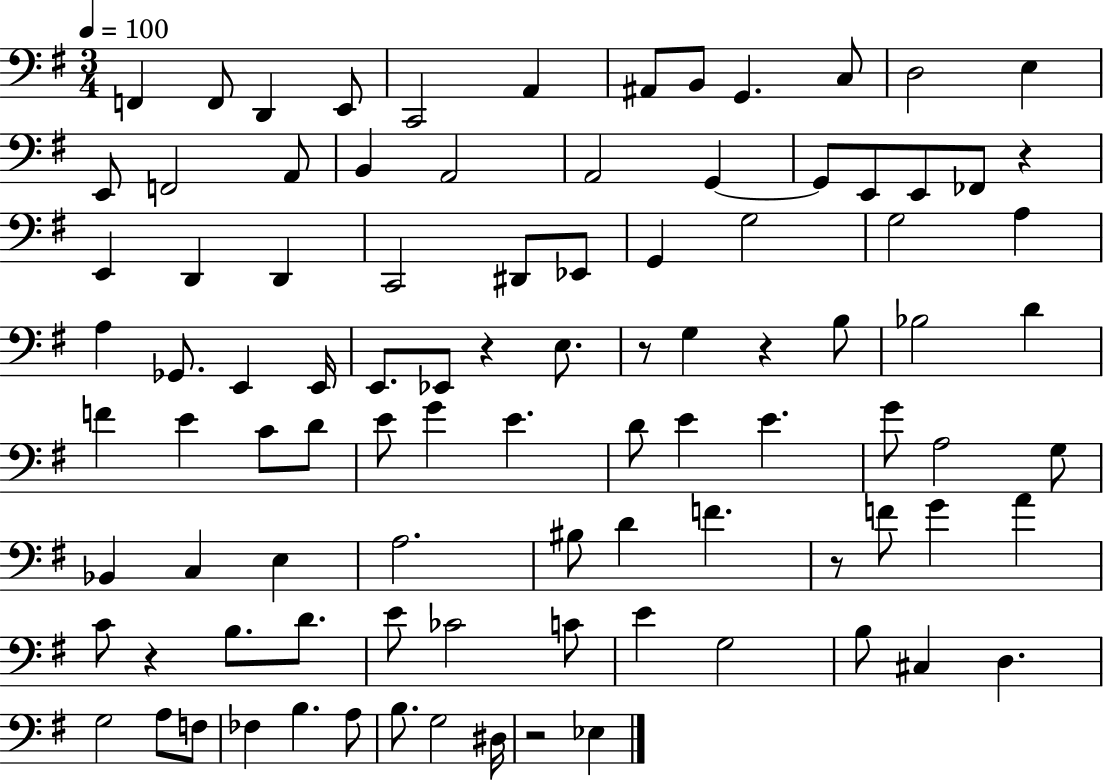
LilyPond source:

{
  \clef bass
  \numericTimeSignature
  \time 3/4
  \key g \major
  \tempo 4 = 100
  f,4 f,8 d,4 e,8 | c,2 a,4 | ais,8 b,8 g,4. c8 | d2 e4 | \break e,8 f,2 a,8 | b,4 a,2 | a,2 g,4~ | g,8 e,8 e,8 fes,8 r4 | \break e,4 d,4 d,4 | c,2 dis,8 ees,8 | g,4 g2 | g2 a4 | \break a4 ges,8. e,4 e,16 | e,8. ees,8 r4 e8. | r8 g4 r4 b8 | bes2 d'4 | \break f'4 e'4 c'8 d'8 | e'8 g'4 e'4. | d'8 e'4 e'4. | g'8 a2 g8 | \break bes,4 c4 e4 | a2. | bis8 d'4 f'4. | r8 f'8 g'4 a'4 | \break c'8 r4 b8. d'8. | e'8 ces'2 c'8 | e'4 g2 | b8 cis4 d4. | \break g2 a8 f8 | fes4 b4. a8 | b8. g2 dis16 | r2 ees4 | \break \bar "|."
}